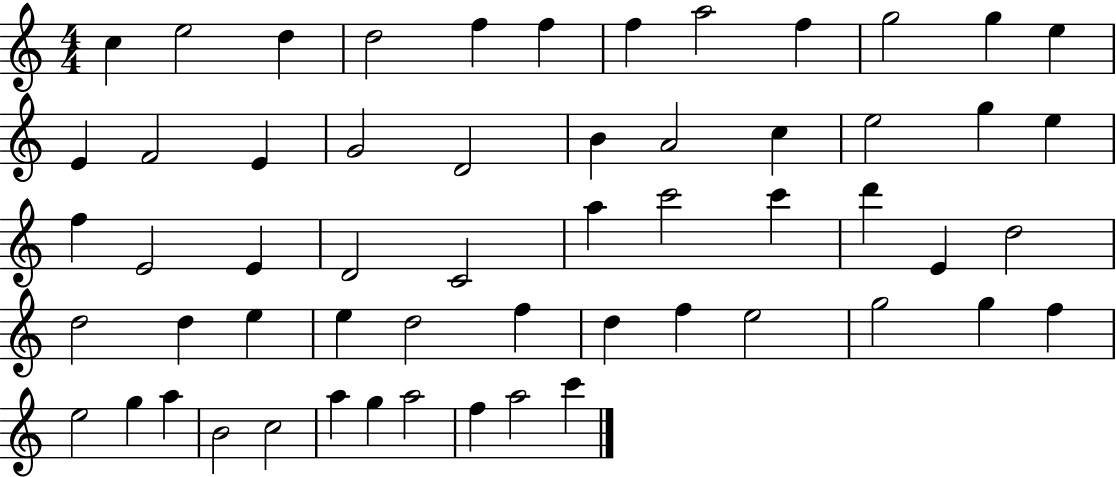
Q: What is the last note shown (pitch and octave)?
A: C6